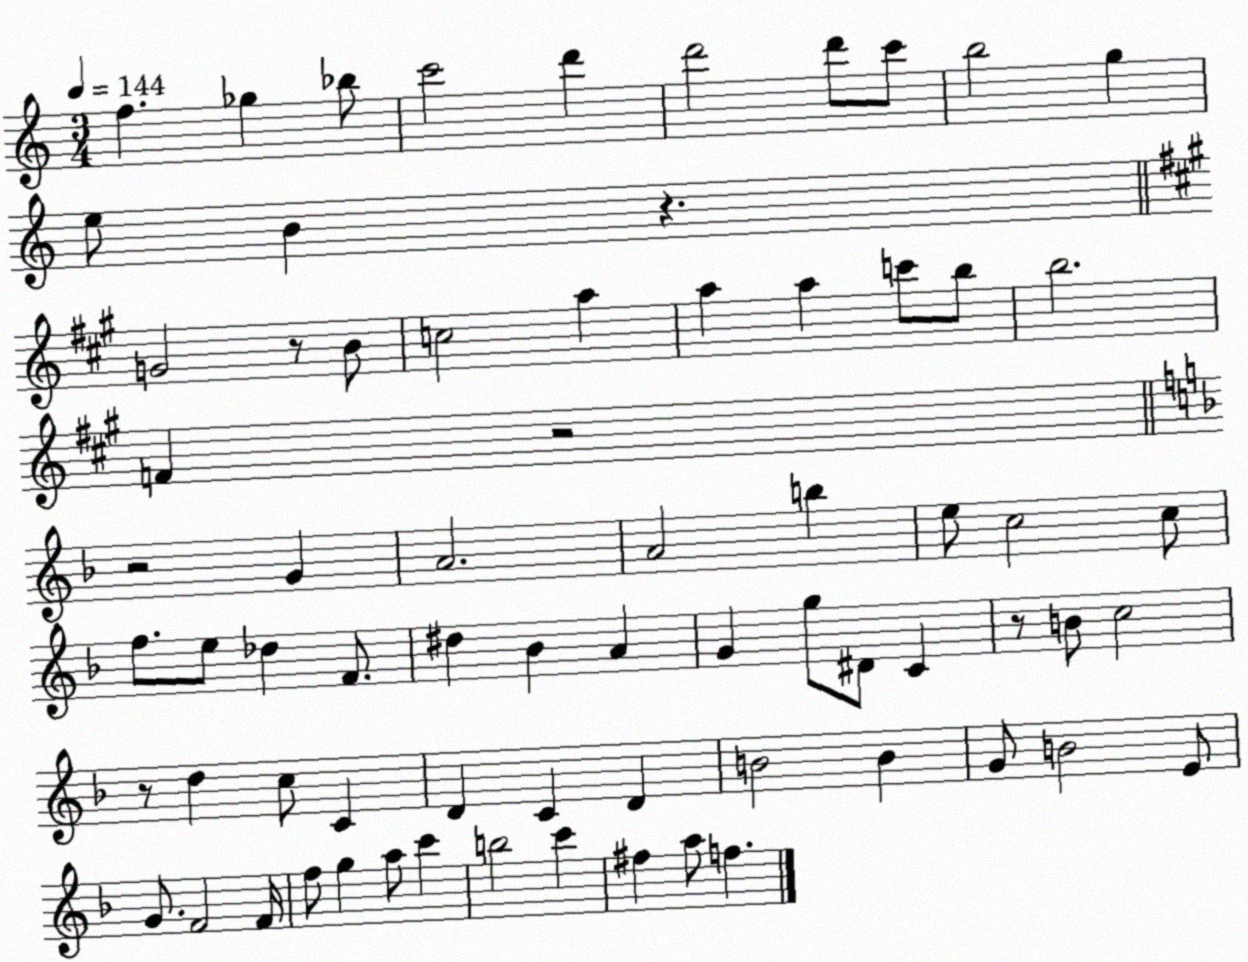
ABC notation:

X:1
T:
M:3/4
L:1/8
Q:1/4=144
K:C
f3 _g2 _b | c'4 d'2 | d'4 d' c' | b4 g2 |
e B2 z3 ||
K:A
=G4 z B | =c4 a2 | a2 a2 =c' b | b6 |
=F2 z4 ||
K:F
z4 G2 | A6 | A4 =b2 | e c4 c |
f3/2 e _d2 F3/2 | ^d2 B2 A2 | G2 g ^D C2 | z =B c4 |
z d2 c C2 | D2 C2 D2 | =B4 =B2 | G =B4 E |
G3/2 F4 F/2 | f g2 a c'2 | =b4 c'2 | ^f2 a =f3 |]